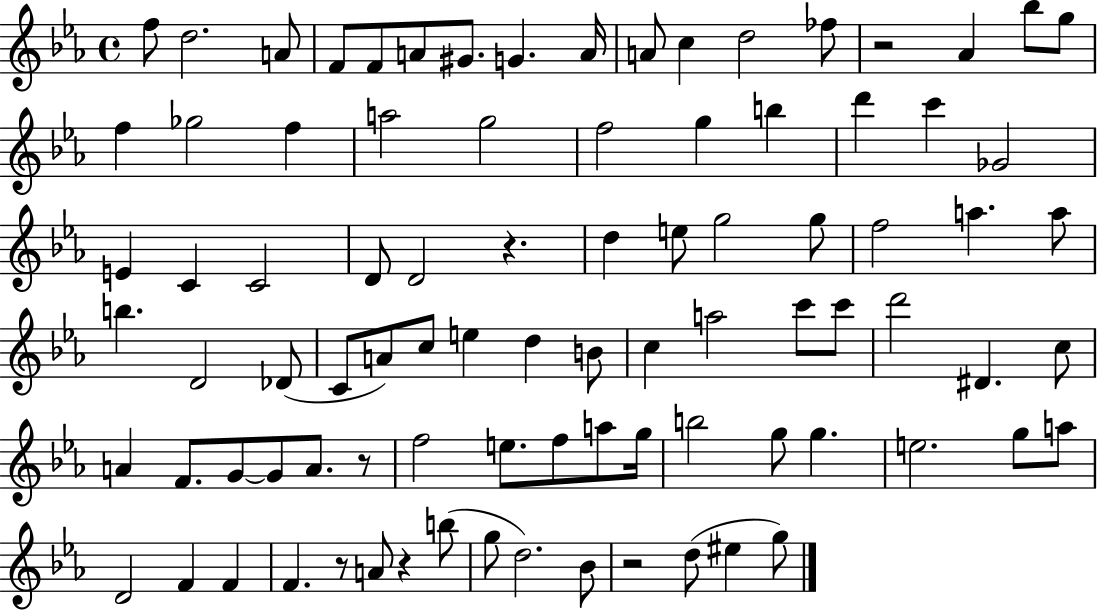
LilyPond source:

{
  \clef treble
  \time 4/4
  \defaultTimeSignature
  \key ees \major
  f''8 d''2. a'8 | f'8 f'8 a'8 gis'8. g'4. a'16 | a'8 c''4 d''2 fes''8 | r2 aes'4 bes''8 g''8 | \break f''4 ges''2 f''4 | a''2 g''2 | f''2 g''4 b''4 | d'''4 c'''4 ges'2 | \break e'4 c'4 c'2 | d'8 d'2 r4. | d''4 e''8 g''2 g''8 | f''2 a''4. a''8 | \break b''4. d'2 des'8( | c'8 a'8) c''8 e''4 d''4 b'8 | c''4 a''2 c'''8 c'''8 | d'''2 dis'4. c''8 | \break a'4 f'8. g'8~ g'8 a'8. r8 | f''2 e''8. f''8 a''8 g''16 | b''2 g''8 g''4. | e''2. g''8 a''8 | \break d'2 f'4 f'4 | f'4. r8 a'8 r4 b''8( | g''8 d''2.) bes'8 | r2 d''8( eis''4 g''8) | \break \bar "|."
}